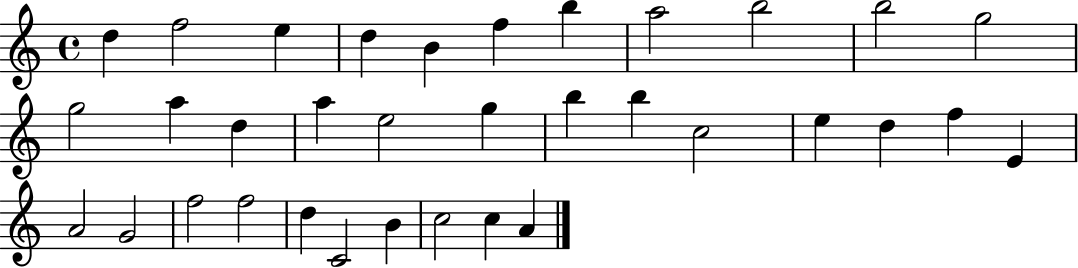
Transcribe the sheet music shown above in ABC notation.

X:1
T:
M:C
L:1/8
K:C
d2 f4 e2 | d2 B2 f2 b2 | a4 b4 | b4 g4 |
g4 a2 d2 | a2 e4 g2 | b2 b2 c4 | e2 d2 f2 E2 |
A4 G4 | f4 f4 | d2 C4 B2 | c4 c2 A2 |]